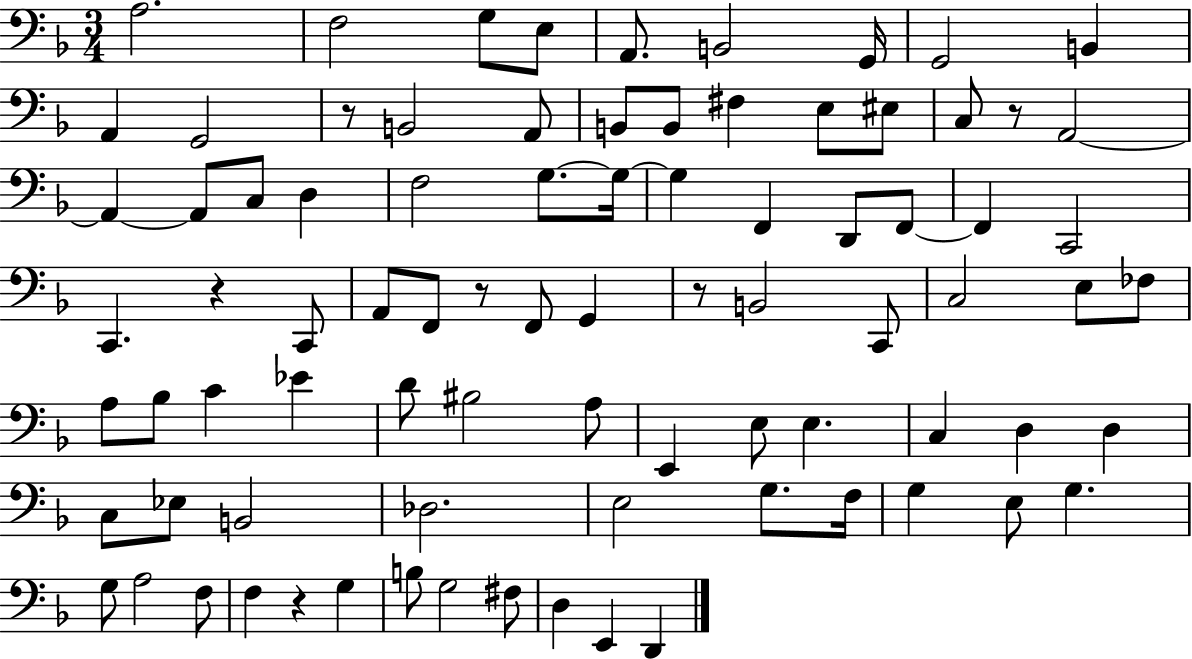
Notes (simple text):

A3/h. F3/h G3/e E3/e A2/e. B2/h G2/s G2/h B2/q A2/q G2/h R/e B2/h A2/e B2/e B2/e F#3/q E3/e E#3/e C3/e R/e A2/h A2/q A2/e C3/e D3/q F3/h G3/e. G3/s G3/q F2/q D2/e F2/e F2/q C2/h C2/q. R/q C2/e A2/e F2/e R/e F2/e G2/q R/e B2/h C2/e C3/h E3/e Fb3/e A3/e Bb3/e C4/q Eb4/q D4/e B#3/h A3/e E2/q E3/e E3/q. C3/q D3/q D3/q C3/e Eb3/e B2/h Db3/h. E3/h G3/e. F3/s G3/q E3/e G3/q. G3/e A3/h F3/e F3/q R/q G3/q B3/e G3/h F#3/e D3/q E2/q D2/q